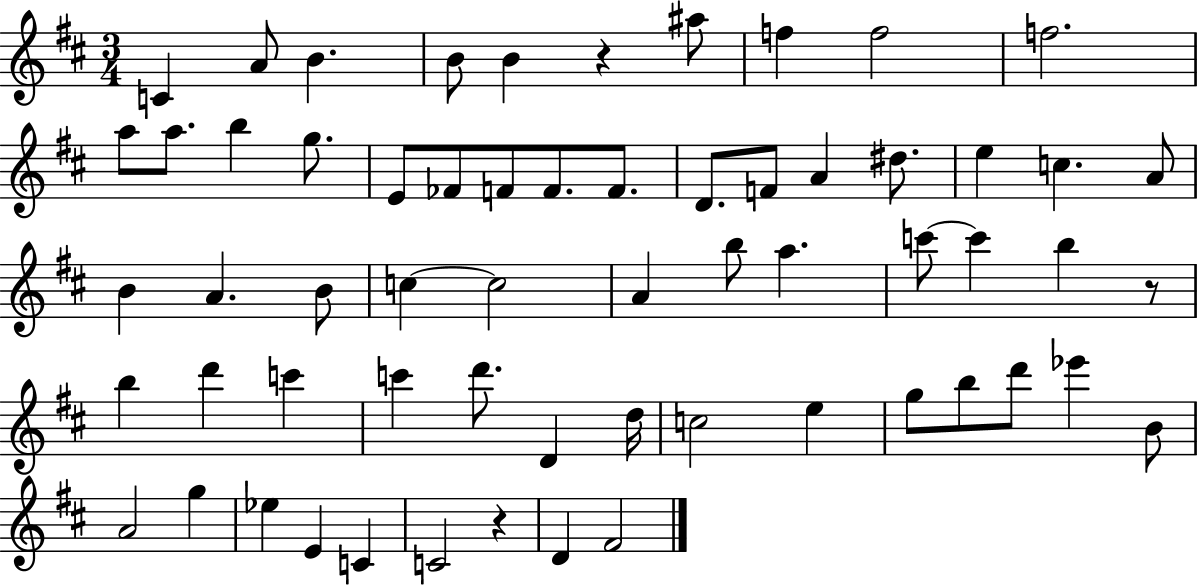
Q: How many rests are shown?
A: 3